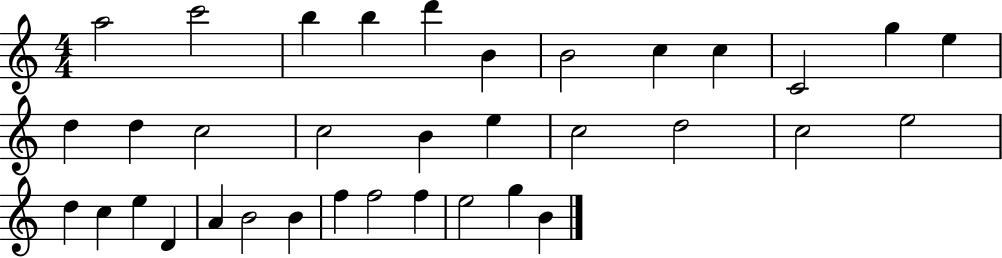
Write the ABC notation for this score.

X:1
T:
M:4/4
L:1/8
K:C
a4 c'4 | b2 b2 d'2 B2 | B4 c2 c2 | C4 g2 e2 |
d2 d2 c4 | c4 B2 e2 | c4 d4 | c4 e4 |
d2 c2 e2 D2 | A2 B4 B2 | f2 f4 f2 | e4 g2 B2 |]